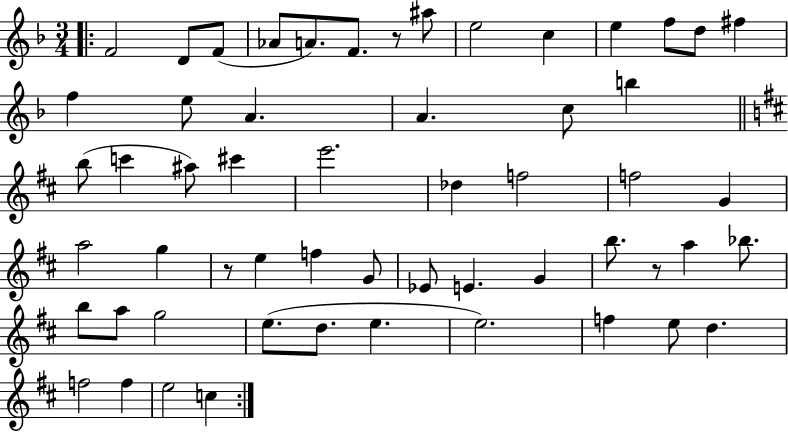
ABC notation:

X:1
T:
M:3/4
L:1/8
K:F
|: F4 D (F | _A =A3/2) F3/2 z ^a | e4 c2 | e2 f d ^f2 |
f2 e A3 | A3 c =b2 ||
K:Bm
(b =c'2 ^a) ^c'2 | e'6 | _d2 =f4 | =f4 G2 |
a4 g2 | z e2 =f2 G | _E =E3 G2 | b3/2 z a2 _b3/2 |
b a g4 | (e3/2 d3/2 e3 | e6) | =f2 e d3 |
=f4 =f2 | e4 =c2 :|